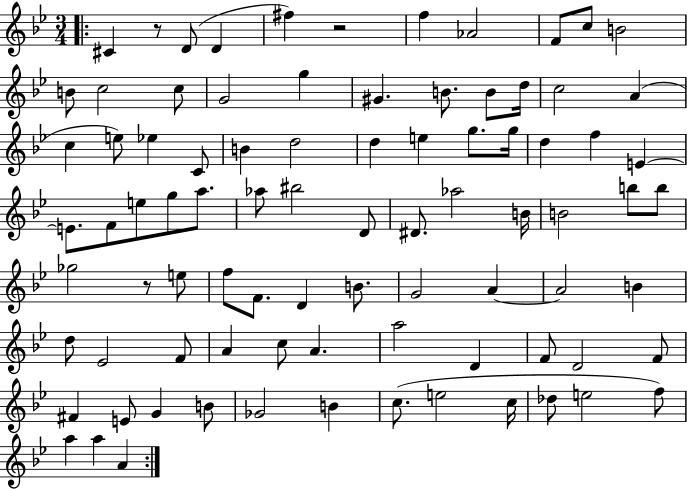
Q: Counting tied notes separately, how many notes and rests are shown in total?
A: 86